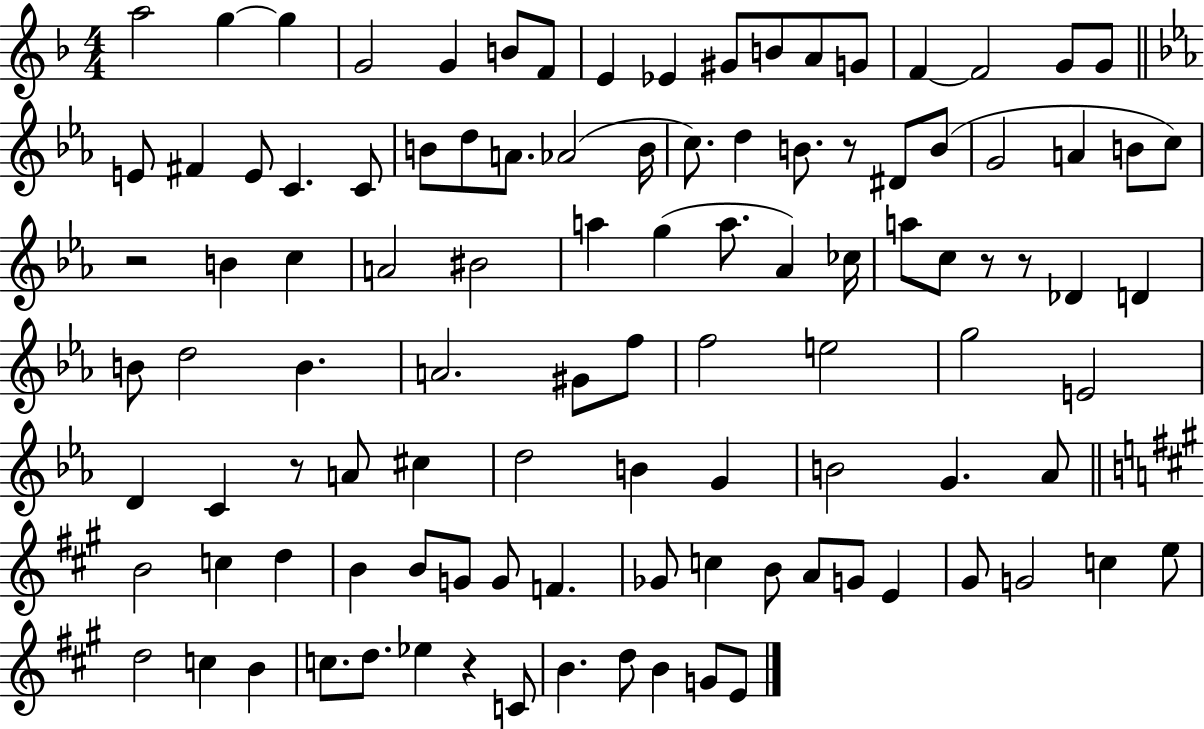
{
  \clef treble
  \numericTimeSignature
  \time 4/4
  \key f \major
  a''2 g''4~ g''4 | g'2 g'4 b'8 f'8 | e'4 ees'4 gis'8 b'8 a'8 g'8 | f'4~ f'2 g'8 g'8 | \break \bar "||" \break \key c \minor e'8 fis'4 e'8 c'4. c'8 | b'8 d''8 a'8. aes'2( b'16 | c''8.) d''4 b'8. r8 dis'8 b'8( | g'2 a'4 b'8 c''8) | \break r2 b'4 c''4 | a'2 bis'2 | a''4 g''4( a''8. aes'4) ces''16 | a''8 c''8 r8 r8 des'4 d'4 | \break b'8 d''2 b'4. | a'2. gis'8 f''8 | f''2 e''2 | g''2 e'2 | \break d'4 c'4 r8 a'8 cis''4 | d''2 b'4 g'4 | b'2 g'4. aes'8 | \bar "||" \break \key a \major b'2 c''4 d''4 | b'4 b'8 g'8 g'8 f'4. | ges'8 c''4 b'8 a'8 g'8 e'4 | gis'8 g'2 c''4 e''8 | \break d''2 c''4 b'4 | c''8. d''8. ees''4 r4 c'8 | b'4. d''8 b'4 g'8 e'8 | \bar "|."
}